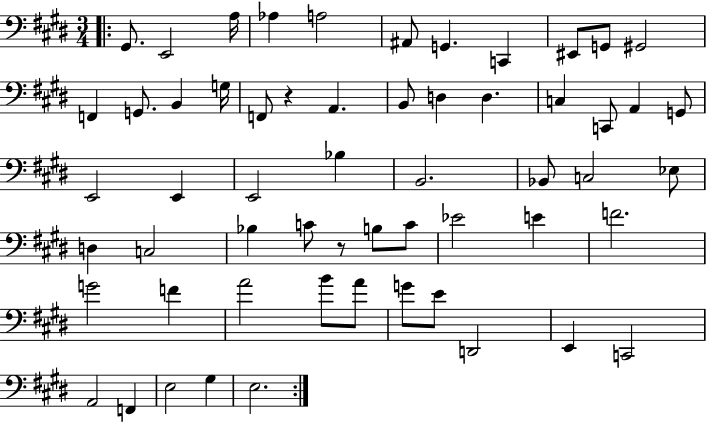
G#2/e. E2/h A3/s Ab3/q A3/h A#2/e G2/q. C2/q E#2/e G2/e G#2/h F2/q G2/e. B2/q G3/s F2/e R/q A2/q. B2/e D3/q D3/q. C3/q C2/e A2/q G2/e E2/h E2/q E2/h Bb3/q B2/h. Bb2/e C3/h Eb3/e D3/q C3/h Bb3/q C4/e R/e B3/e C4/e Eb4/h E4/q F4/h. G4/h F4/q A4/h B4/e A4/e G4/e E4/e D2/h E2/q C2/h A2/h F2/q E3/h G#3/q E3/h.